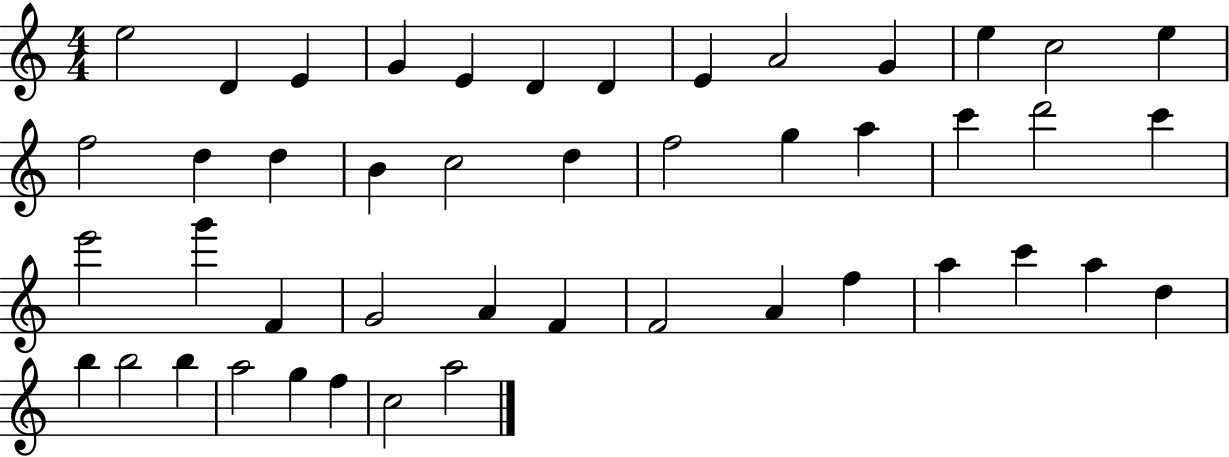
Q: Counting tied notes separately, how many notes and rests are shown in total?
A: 46